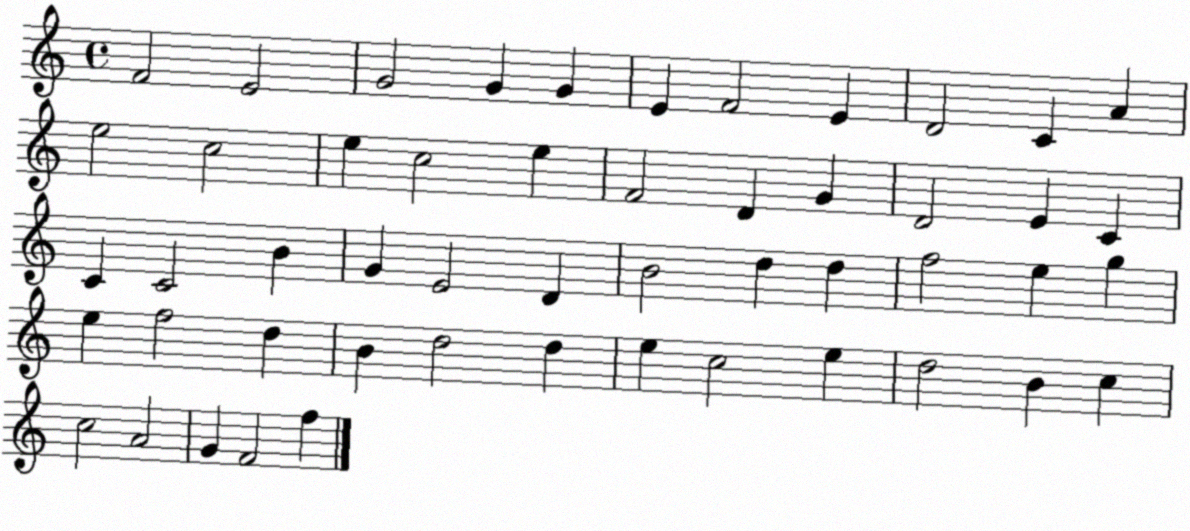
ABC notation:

X:1
T:
M:C
L:1/8
K:C
F4 E4 | G4 G2 G2 | E2 F4 E2 | D4 C2 A2 |
e4 c4 | e2 c4 e2 | F4 D2 G2 | D4 E2 C2 |
C2 C4 B2 | G2 E4 D2 | B4 d2 d2 | f4 e2 g2 |
e2 f4 d2 | B2 d4 d2 | e2 c4 e2 | d4 B2 c2 |
c4 A4 | G2 F4 f2 |]